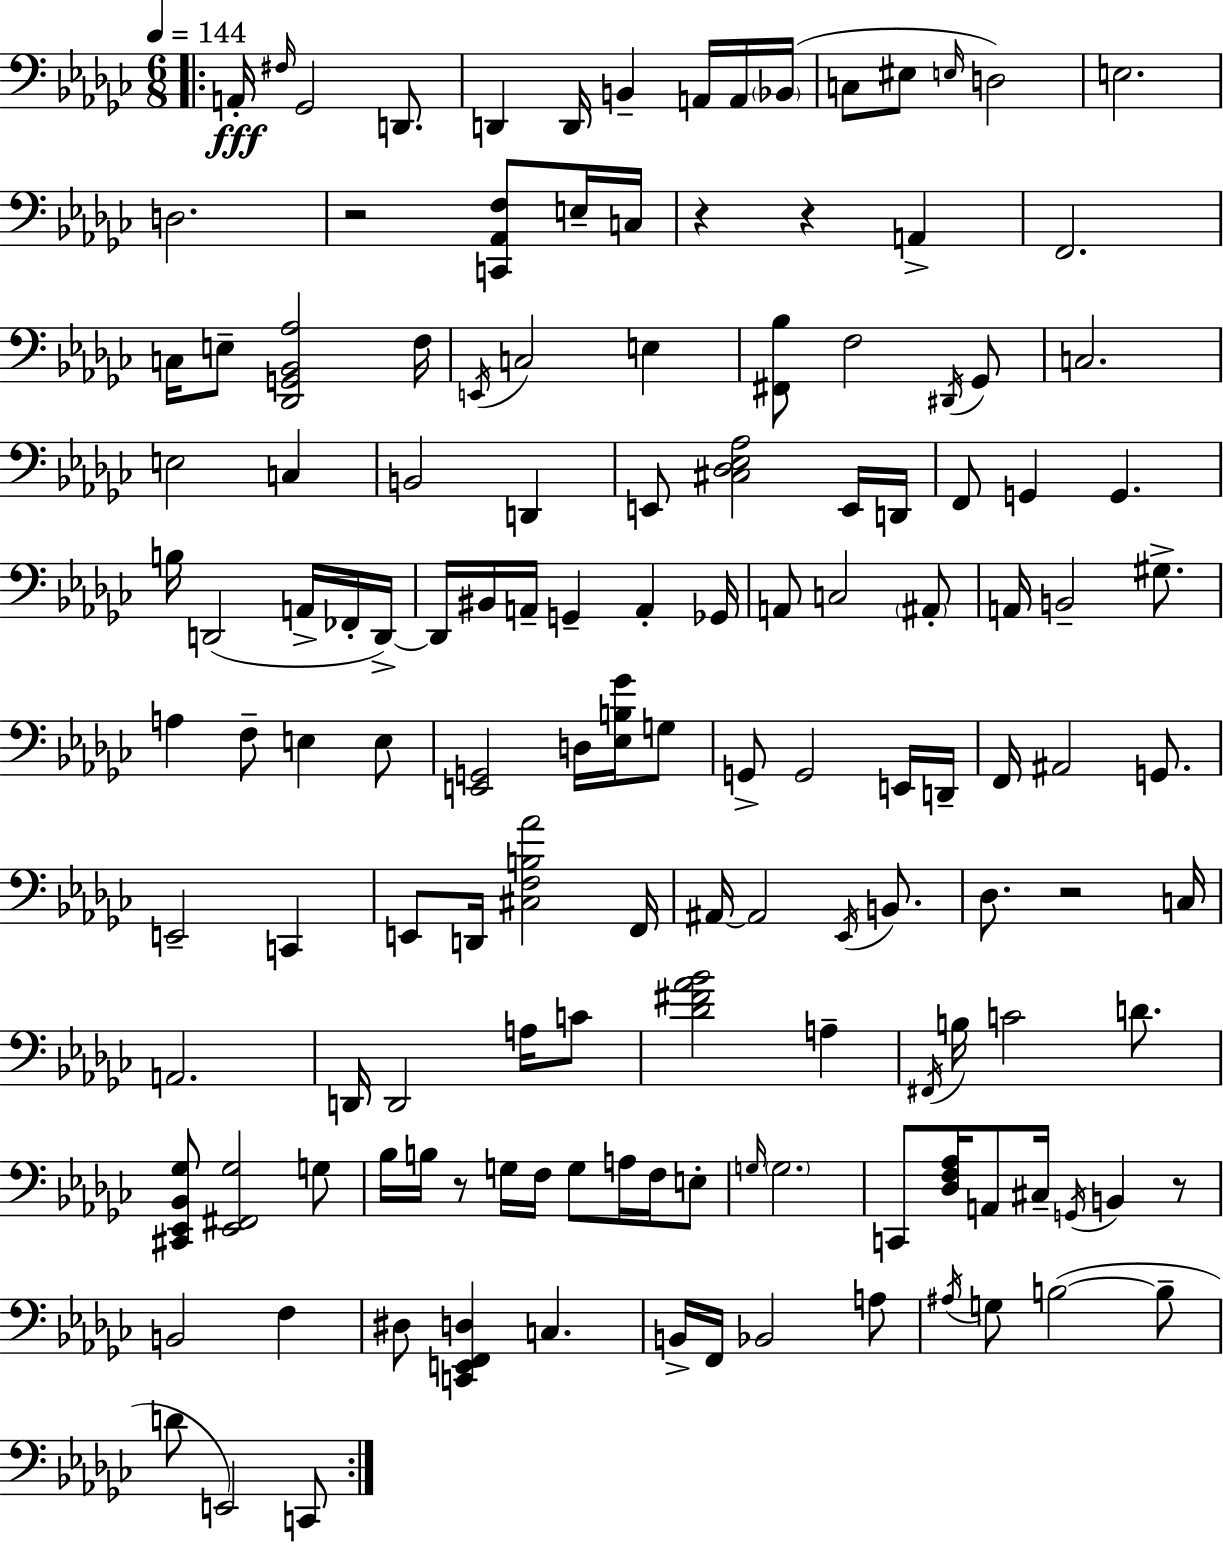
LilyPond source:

{
  \clef bass
  \numericTimeSignature
  \time 6/8
  \key ees \minor
  \tempo 4 = 144
  \repeat volta 2 { \bar ".|:" a,16-.\fff \grace { fis16 } ges,2 d,8. | d,4 d,16 b,4-- a,16 a,16 \parenthesize bes,16( | c8 eis8 \grace { e16 }) d2 | e2. | \break d2. | r2 <c, aes, f>8 e16-- c16 | r4 r4 a,4-> | f,2. | \break c16 e8-- <des, g, bes, aes>2 f16 | \acciaccatura { e,16 } c2 e4 | <fis, bes>8 f2 \acciaccatura { dis,16 } ges,8 | c2. | \break e2 c4 | b,2 d,4 | e,8 <cis des ees aes>2 e,16 d,16 | f,8 g,4 g,4. | \break b16 d,2( a,16-> fes,16-. d,16->~) | d,16 bis,16 a,16-- g,4-- a,4-. ges,16 | a,8 c2 \parenthesize ais,8-. | a,16 b,2-- gis8.-> | \break a4 f8-- e4 e8 | <e, g,>2 d16 <ees b ges'>16 g8 | g,8-> g,2 e,16 d,16-- | f,16 ais,2 g,8. | \break e,2-- c,4 | e,8 d,16 <cis f b aes'>2 f,16 | ais,16~ ais,2 \acciaccatura { ees,16 } b,8. | des8. r2 c16 | \break a,2. | d,16 d,2 a16 c'8 | <des' fis' aes' bes'>2 a4-- | \acciaccatura { fis,16 } b16 c'2 d'8. | \break <cis, ees, bes, ges>8 <ees, fis, ges>2 g8 | bes16 b16 r8 g16 f16 g8 a16 f16 e8-. | \grace { g16 } \parenthesize g2. | c,8 <des f aes>16 a,8 cis16-- \acciaccatura { g,16 } b,4 r8 | \break b,2 f4 | dis8 <c, e, f, d>4 c4. | b,16-> f,16 bes,2 a8 | \acciaccatura { ais16 } g8 b2~( b8-- | \break d'8 e,2) c,8 | }
}